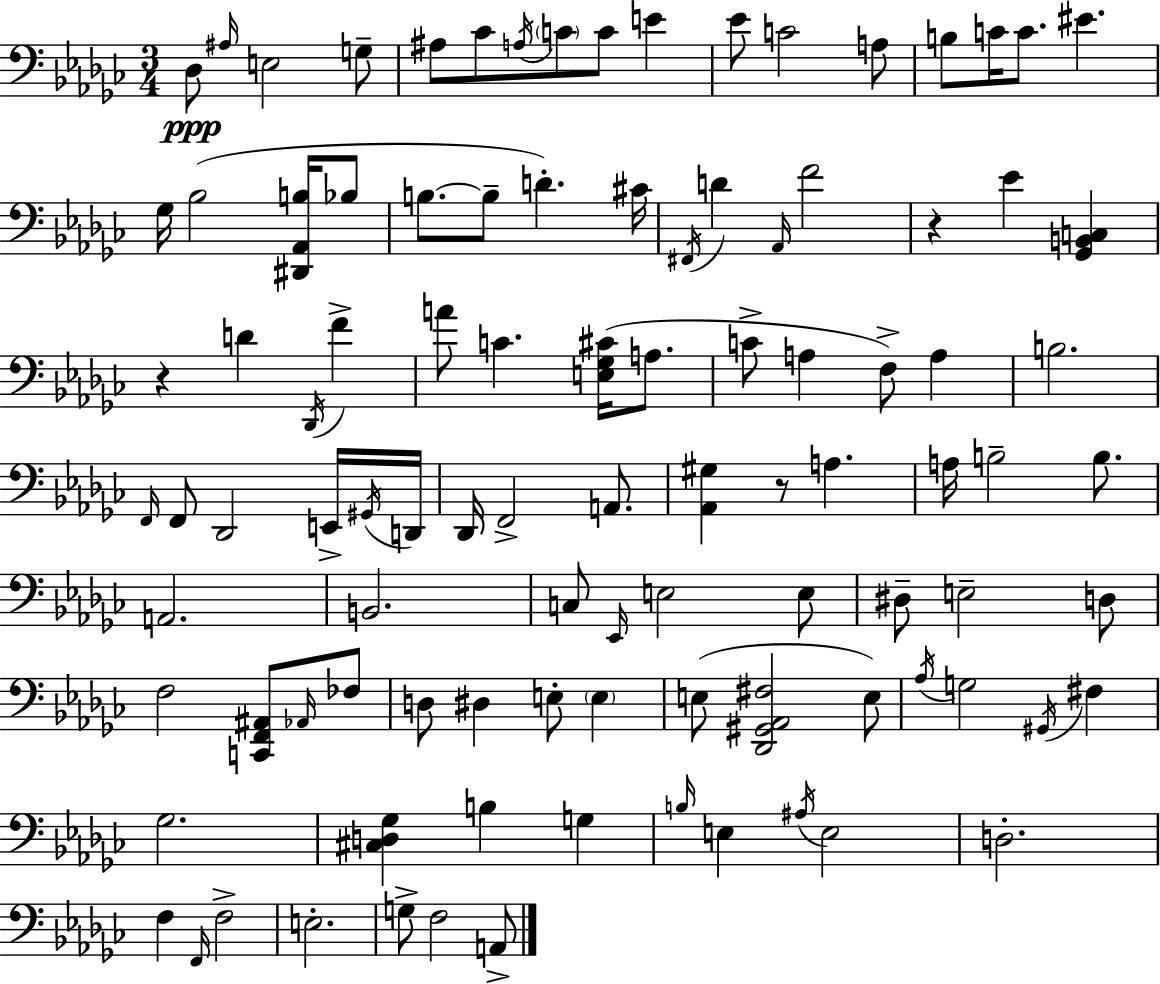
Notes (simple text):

Db3/e {A#3/s} E3/h G3/e A#3/e Cb4/e {A3/s} C4/e C4/e E4/q Eb4/e C4/h A3/e B3/e C4/s C4/e. E#4/q. Gb3/s Bb3/h [D#2,Ab2,B3]/s Bb3/e B3/e. B3/e D4/q. C#4/s {F#2/s} D4/q {Ab2/s} F4/h R/q Eb4/q [Gb2,B2,C3]/q R/q D4/q {Db2/s} F4/q A4/e C4/q. [E3,Gb3,C#4]/s A3/e. C4/e A3/q F3/e A3/q B3/h. {F2/s} F2/e Db2/h E2/s {G#2/s} D2/s Db2/s F2/h A2/e. [Ab2,G#3]/q R/e A3/q. A3/s B3/h B3/e. A2/h. B2/h. C3/e {Eb2/s} E3/h E3/e D#3/e E3/h D3/e F3/h [C2,F2,A#2]/e {Ab2/s} Fb3/e D3/e D#3/q E3/e E3/q E3/e [Db2,G#2,Ab2,F#3]/h E3/e {Ab3/s} G3/h {G#2/s} F#3/q Gb3/h. [C#3,D3,Gb3]/q B3/q G3/q {B3/s} E3/q {A#3/s} E3/h D3/h. F3/q {F2/s} F3/h E3/h. G3/e F3/h A2/e